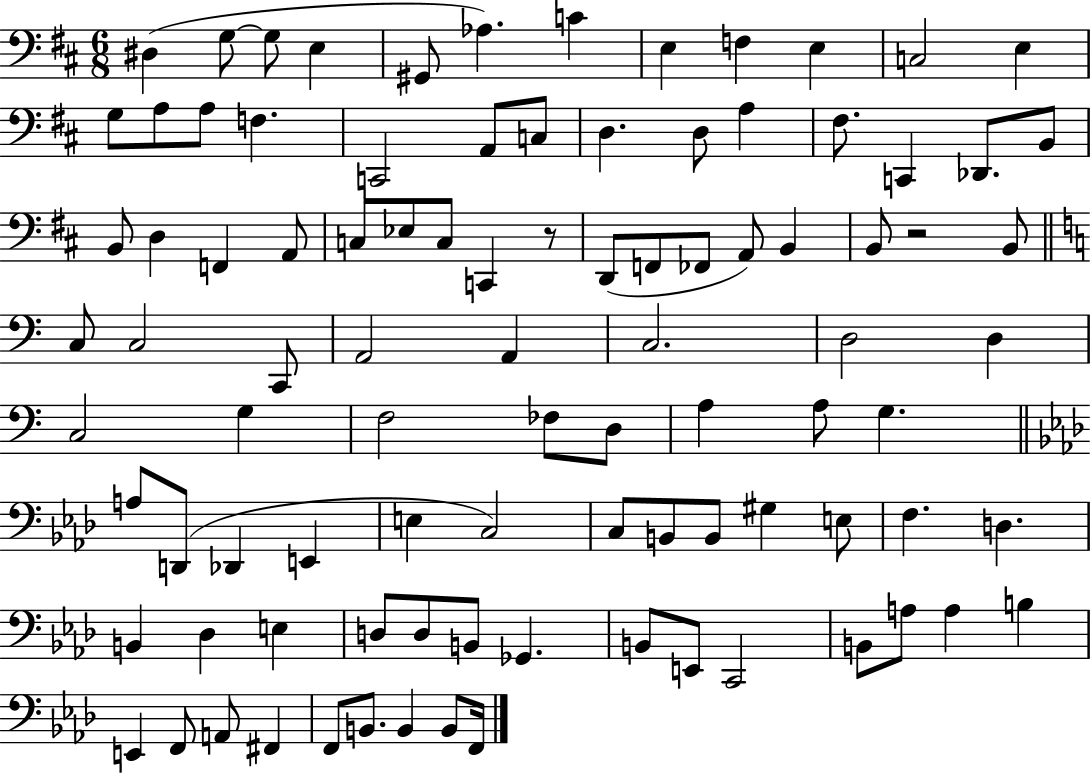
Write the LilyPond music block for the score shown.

{
  \clef bass
  \numericTimeSignature
  \time 6/8
  \key d \major
  dis4( g8~ g8 e4 | gis,8 aes4.) c'4 | e4 f4 e4 | c2 e4 | \break g8 a8 a8 f4. | c,2 a,8 c8 | d4. d8 a4 | fis8. c,4 des,8. b,8 | \break b,8 d4 f,4 a,8 | c8 ees8 c8 c,4 r8 | d,8( f,8 fes,8 a,8) b,4 | b,8 r2 b,8 | \break \bar "||" \break \key c \major c8 c2 c,8 | a,2 a,4 | c2. | d2 d4 | \break c2 g4 | f2 fes8 d8 | a4 a8 g4. | \bar "||" \break \key aes \major a8 d,8( des,4 e,4 | e4 c2) | c8 b,8 b,8 gis4 e8 | f4. d4. | \break b,4 des4 e4 | d8 d8 b,8 ges,4. | b,8 e,8 c,2 | b,8 a8 a4 b4 | \break e,4 f,8 a,8 fis,4 | f,8 b,8. b,4 b,8 f,16 | \bar "|."
}